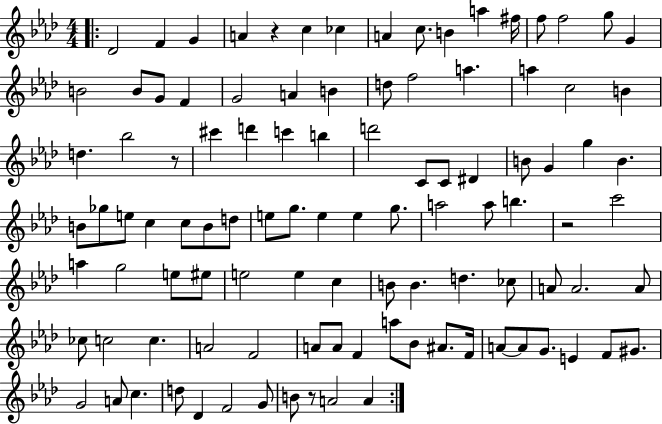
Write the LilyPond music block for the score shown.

{
  \clef treble
  \numericTimeSignature
  \time 4/4
  \key aes \major
  \repeat volta 2 { \bar ".|:" des'2 f'4 g'4 | a'4 r4 c''4 ces''4 | a'4 c''8. b'4 a''4 fis''16 | f''8 f''2 g''8 g'4 | \break b'2 b'8 g'8 f'4 | g'2 a'4 b'4 | d''8 f''2 a''4. | a''4 c''2 b'4 | \break d''4. bes''2 r8 | cis'''4 d'''4 c'''4 b''4 | d'''2 c'8 c'8 dis'4 | b'8 g'4 g''4 b'4. | \break b'8 ges''8 e''8 c''4 c''8 b'8 d''8 | e''8 g''8. e''4 e''4 g''8. | a''2 a''8 b''4. | r2 c'''2 | \break a''4 g''2 e''8 eis''8 | e''2 e''4 c''4 | b'8 b'4. d''4. ces''8 | a'8 a'2. a'8 | \break ces''8 c''2 c''4. | a'2 f'2 | a'8 a'8 f'4 a''8 bes'8 ais'8. f'16 | a'8~ a'8 g'8. e'4 f'8 gis'8. | \break g'2 a'8 c''4. | d''8 des'4 f'2 g'8 | b'8 r8 a'2 a'4 | }
}